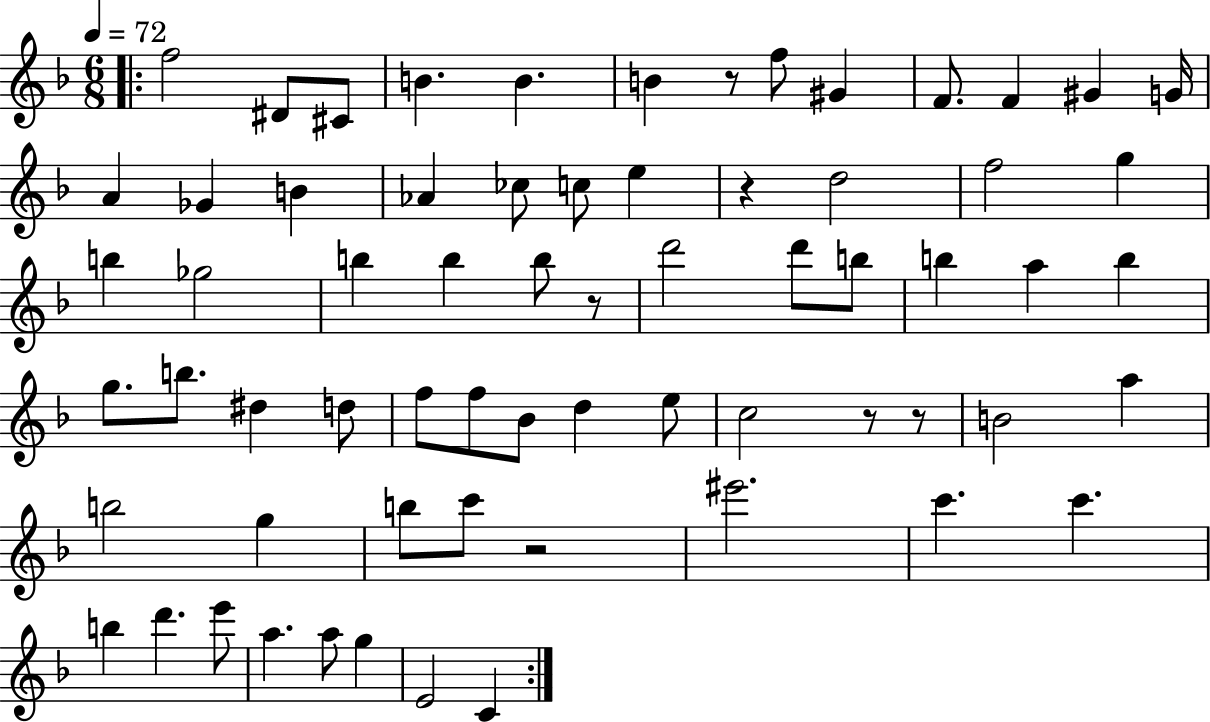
F5/h D#4/e C#4/e B4/q. B4/q. B4/q R/e F5/e G#4/q F4/e. F4/q G#4/q G4/s A4/q Gb4/q B4/q Ab4/q Cb5/e C5/e E5/q R/q D5/h F5/h G5/q B5/q Gb5/h B5/q B5/q B5/e R/e D6/h D6/e B5/e B5/q A5/q B5/q G5/e. B5/e. D#5/q D5/e F5/e F5/e Bb4/e D5/q E5/e C5/h R/e R/e B4/h A5/q B5/h G5/q B5/e C6/e R/h E#6/h. C6/q. C6/q. B5/q D6/q. E6/e A5/q. A5/e G5/q E4/h C4/q